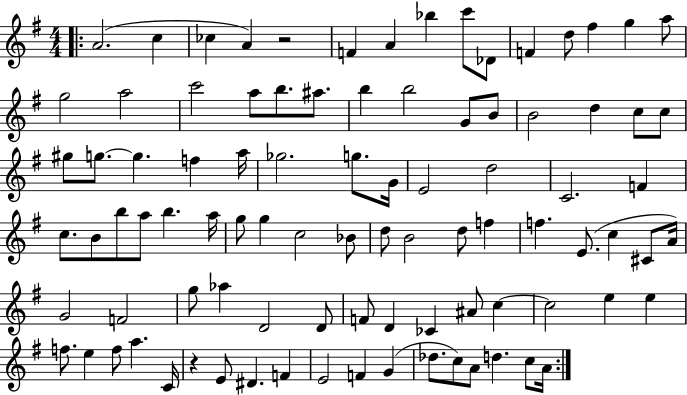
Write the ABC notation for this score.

X:1
T:
M:4/4
L:1/8
K:G
|: (A6 c2 | _c2 A2) z4 | =F2 A2 _b2 c' _D | =F2 d ^f2 g2 a |
g4 a4 | c'4 a b3/2 ^a3/2 | b2 b4 G B | B4 d2 c c |
^g =g3/2- =g3 =f2 a/2 | _g6 =g3/2 =G/2 | E4 d4 | C6 =F2 |
c3/2 B b a b3 a/2 | g g2 c4 _B | d B4 d =f2 | =f3 (E3/2 c2 ^C A/2) |
G4 =F4 | g _a2 D4 D | =F D2 _C2 ^A =c2- | c4 e2 e2 |
=f3/2 e2 =f a3 C/2 | z2 E ^D3 =F2 | E4 =F2 (G2 | _d3/2 c) A =d3 c A/2 :|